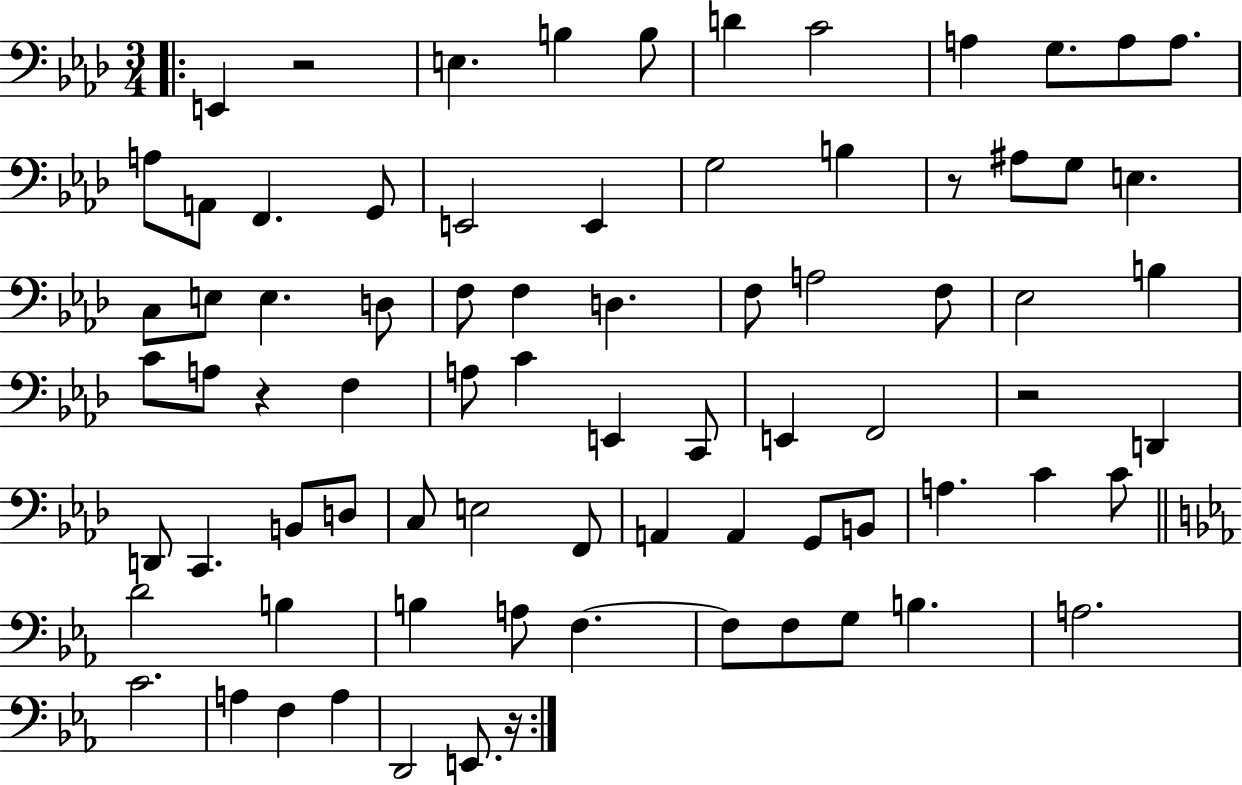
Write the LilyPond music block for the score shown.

{
  \clef bass
  \numericTimeSignature
  \time 3/4
  \key aes \major
  \repeat volta 2 { \bar ".|:" e,4 r2 | e4. b4 b8 | d'4 c'2 | a4 g8. a8 a8. | \break a8 a,8 f,4. g,8 | e,2 e,4 | g2 b4 | r8 ais8 g8 e4. | \break c8 e8 e4. d8 | f8 f4 d4. | f8 a2 f8 | ees2 b4 | \break c'8 a8 r4 f4 | a8 c'4 e,4 c,8 | e,4 f,2 | r2 d,4 | \break d,8 c,4. b,8 d8 | c8 e2 f,8 | a,4 a,4 g,8 b,8 | a4. c'4 c'8 | \break \bar "||" \break \key ees \major d'2 b4 | b4 a8 f4.~ | f8 f8 g8 b4. | a2. | \break c'2. | a4 f4 a4 | d,2 e,8. r16 | }
}